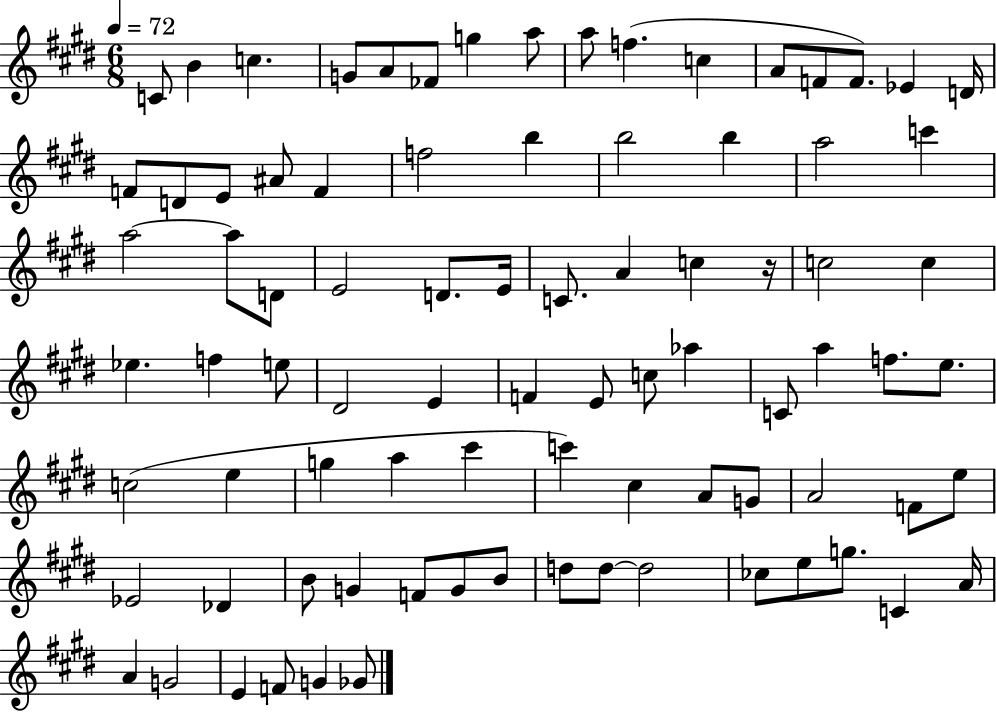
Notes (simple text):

C4/e B4/q C5/q. G4/e A4/e Fb4/e G5/q A5/e A5/e F5/q. C5/q A4/e F4/e F4/e. Eb4/q D4/s F4/e D4/e E4/e A#4/e F4/q F5/h B5/q B5/h B5/q A5/h C6/q A5/h A5/e D4/e E4/h D4/e. E4/s C4/e. A4/q C5/q R/s C5/h C5/q Eb5/q. F5/q E5/e D#4/h E4/q F4/q E4/e C5/e Ab5/q C4/e A5/q F5/e. E5/e. C5/h E5/q G5/q A5/q C#6/q C6/q C#5/q A4/e G4/e A4/h F4/e E5/e Eb4/h Db4/q B4/e G4/q F4/e G4/e B4/e D5/e D5/e D5/h Cb5/e E5/e G5/e. C4/q A4/s A4/q G4/h E4/q F4/e G4/q Gb4/e